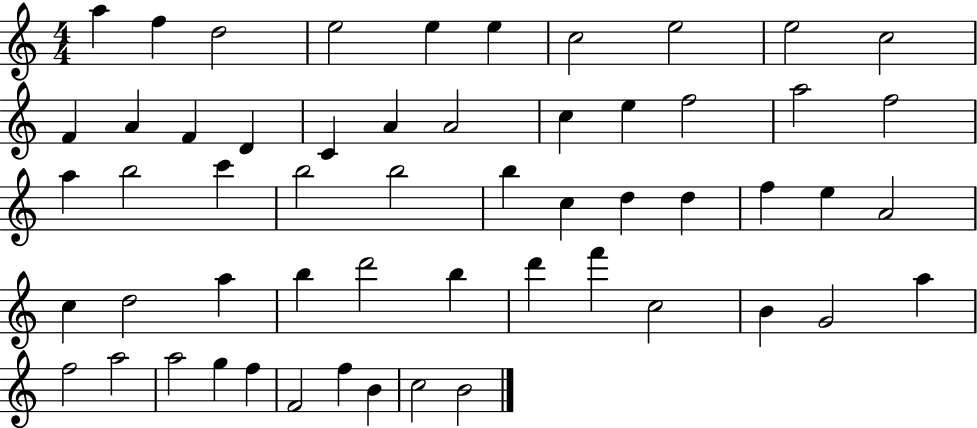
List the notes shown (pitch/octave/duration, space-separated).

A5/q F5/q D5/h E5/h E5/q E5/q C5/h E5/h E5/h C5/h F4/q A4/q F4/q D4/q C4/q A4/q A4/h C5/q E5/q F5/h A5/h F5/h A5/q B5/h C6/q B5/h B5/h B5/q C5/q D5/q D5/q F5/q E5/q A4/h C5/q D5/h A5/q B5/q D6/h B5/q D6/q F6/q C5/h B4/q G4/h A5/q F5/h A5/h A5/h G5/q F5/q F4/h F5/q B4/q C5/h B4/h